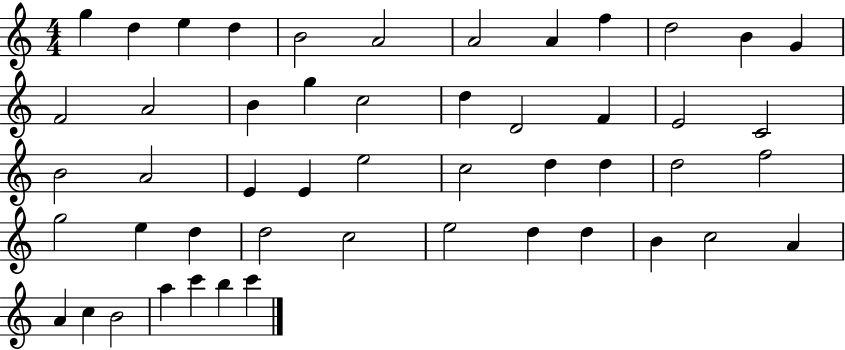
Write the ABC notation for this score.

X:1
T:
M:4/4
L:1/8
K:C
g2 d2 e2 d2 | B4 A4 | A4 A2 f2 | d4 B2 G2 |
F4 A4 | B2 g2 c4 | d2 D4 F2 | E4 C4 |
B4 A4 | E2 E2 e4 | c4 d2 d2 | d4 f4 |
g4 e2 d2 | d4 c4 | e4 d2 d2 | B2 c4 A2 |
A2 c2 B4 | a2 c'2 b2 c'2 |]